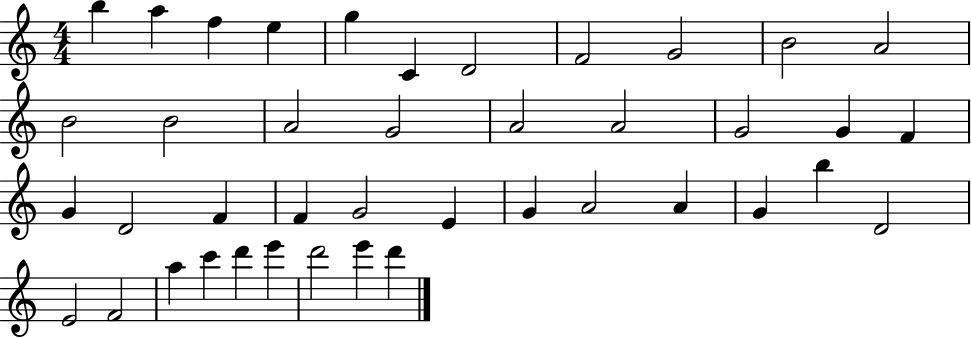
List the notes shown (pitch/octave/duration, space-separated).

B5/q A5/q F5/q E5/q G5/q C4/q D4/h F4/h G4/h B4/h A4/h B4/h B4/h A4/h G4/h A4/h A4/h G4/h G4/q F4/q G4/q D4/h F4/q F4/q G4/h E4/q G4/q A4/h A4/q G4/q B5/q D4/h E4/h F4/h A5/q C6/q D6/q E6/q D6/h E6/q D6/q